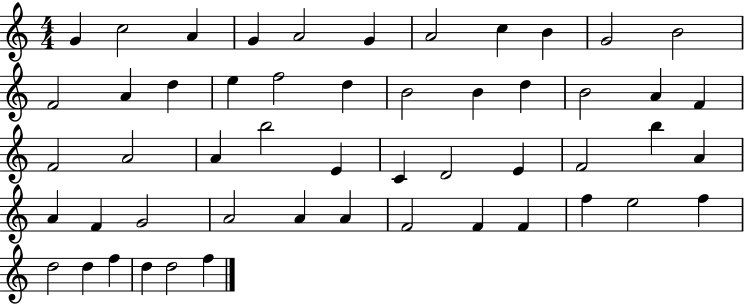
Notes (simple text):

G4/q C5/h A4/q G4/q A4/h G4/q A4/h C5/q B4/q G4/h B4/h F4/h A4/q D5/q E5/q F5/h D5/q B4/h B4/q D5/q B4/h A4/q F4/q F4/h A4/h A4/q B5/h E4/q C4/q D4/h E4/q F4/h B5/q A4/q A4/q F4/q G4/h A4/h A4/q A4/q F4/h F4/q F4/q F5/q E5/h F5/q D5/h D5/q F5/q D5/q D5/h F5/q